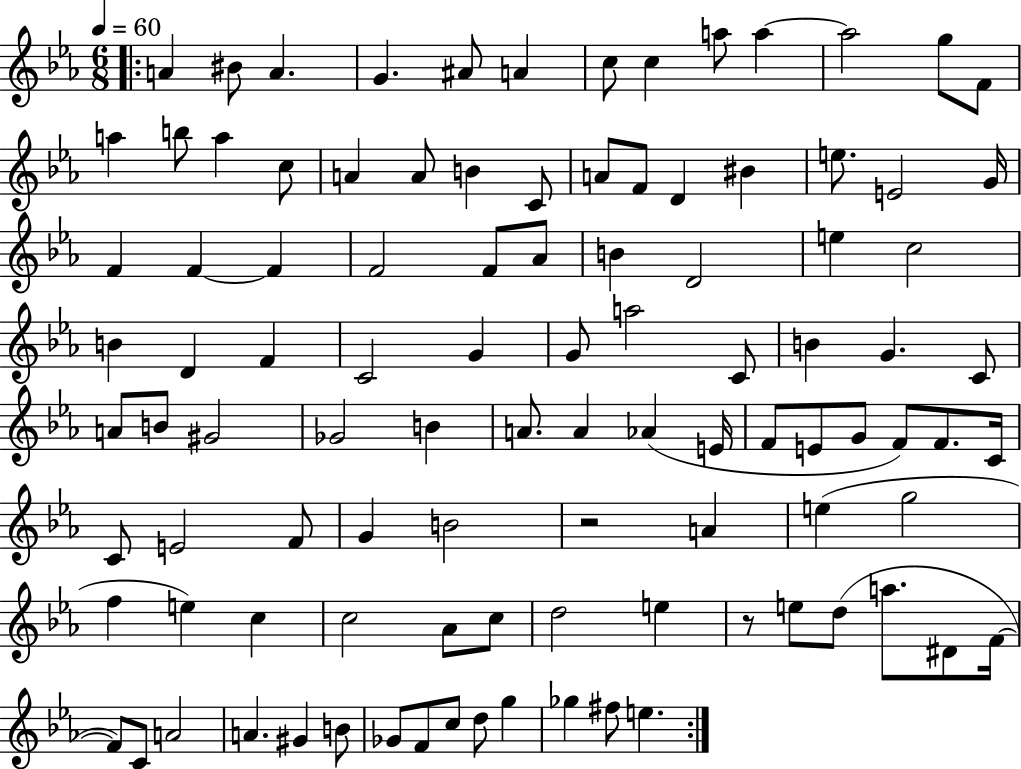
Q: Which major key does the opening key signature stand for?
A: Eb major